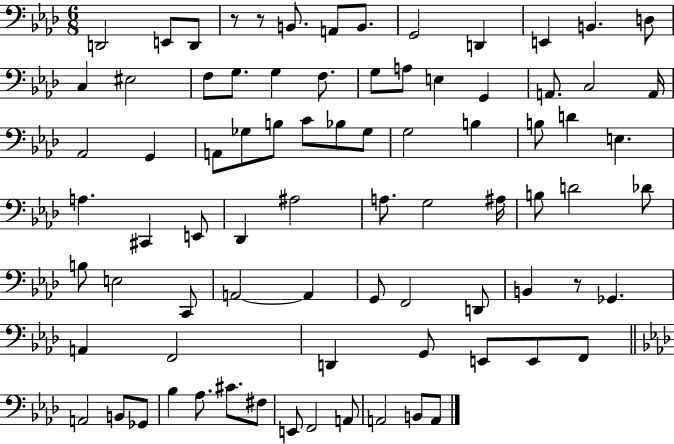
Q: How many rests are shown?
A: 3